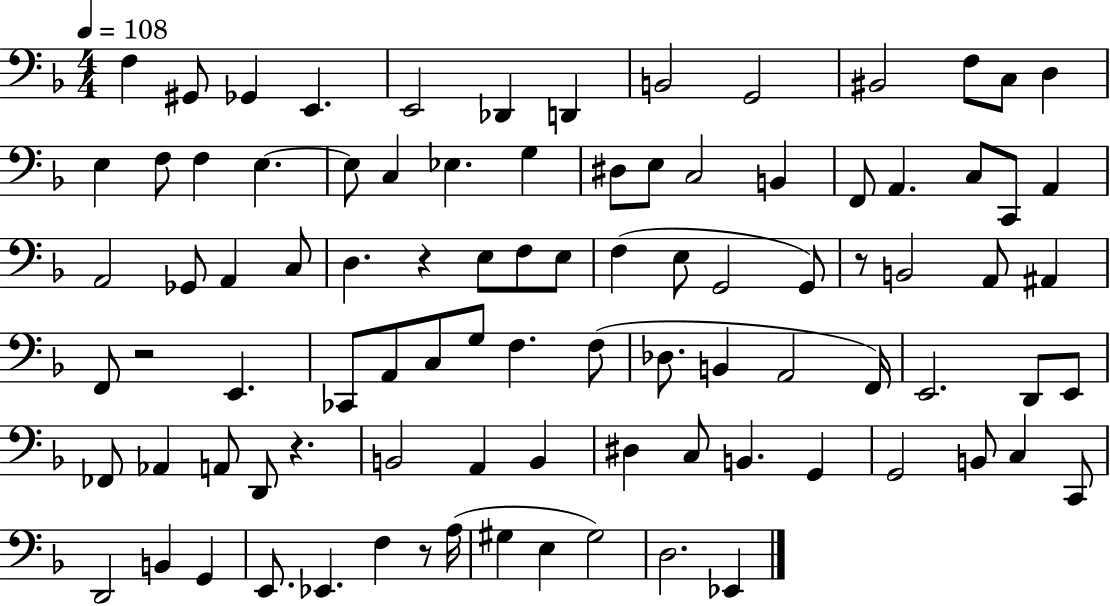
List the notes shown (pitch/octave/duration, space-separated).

F3/q G#2/e Gb2/q E2/q. E2/h Db2/q D2/q B2/h G2/h B#2/h F3/e C3/e D3/q E3/q F3/e F3/q E3/q. E3/e C3/q Eb3/q. G3/q D#3/e E3/e C3/h B2/q F2/e A2/q. C3/e C2/e A2/q A2/h Gb2/e A2/q C3/e D3/q. R/q E3/e F3/e E3/e F3/q E3/e G2/h G2/e R/e B2/h A2/e A#2/q F2/e R/h E2/q. Cb2/e A2/e C3/e G3/e F3/q. F3/e Db3/e. B2/q A2/h F2/s E2/h. D2/e E2/e Fb2/e Ab2/q A2/e D2/e R/q. B2/h A2/q B2/q D#3/q C3/e B2/q. G2/q G2/h B2/e C3/q C2/e D2/h B2/q G2/q E2/e. Eb2/q. F3/q R/e A3/s G#3/q E3/q G#3/h D3/h. Eb2/q